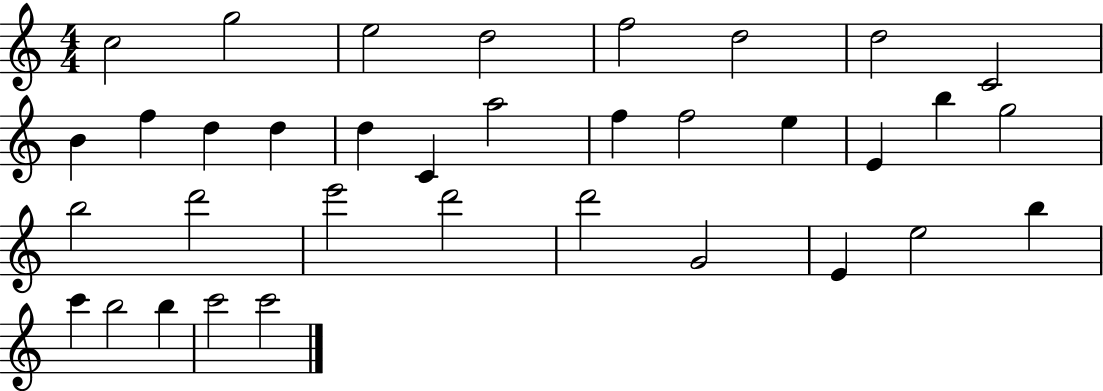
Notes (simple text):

C5/h G5/h E5/h D5/h F5/h D5/h D5/h C4/h B4/q F5/q D5/q D5/q D5/q C4/q A5/h F5/q F5/h E5/q E4/q B5/q G5/h B5/h D6/h E6/h D6/h D6/h G4/h E4/q E5/h B5/q C6/q B5/h B5/q C6/h C6/h